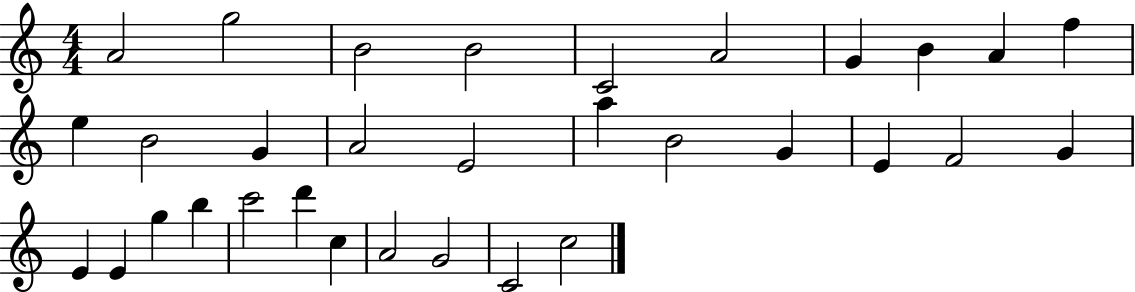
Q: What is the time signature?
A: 4/4